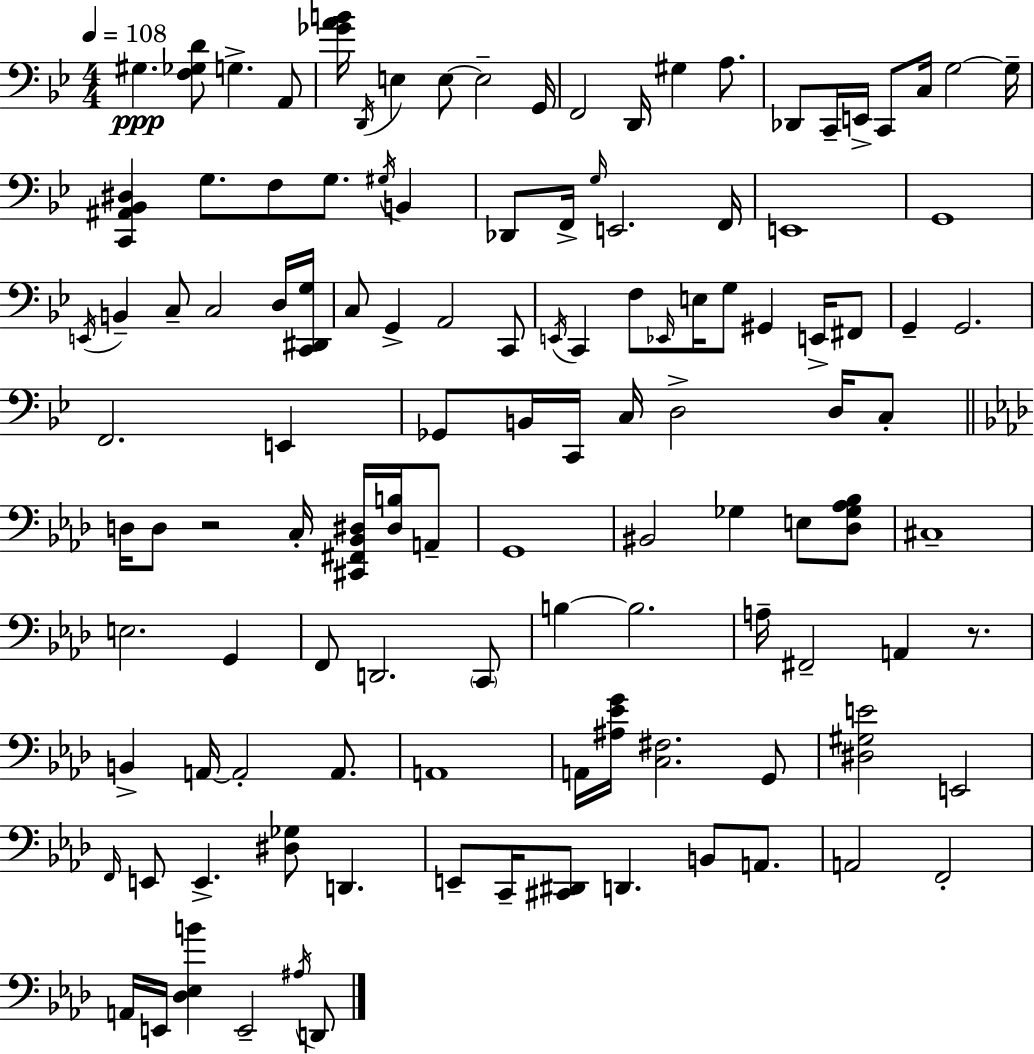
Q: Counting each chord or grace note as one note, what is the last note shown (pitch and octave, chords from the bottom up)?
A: D2